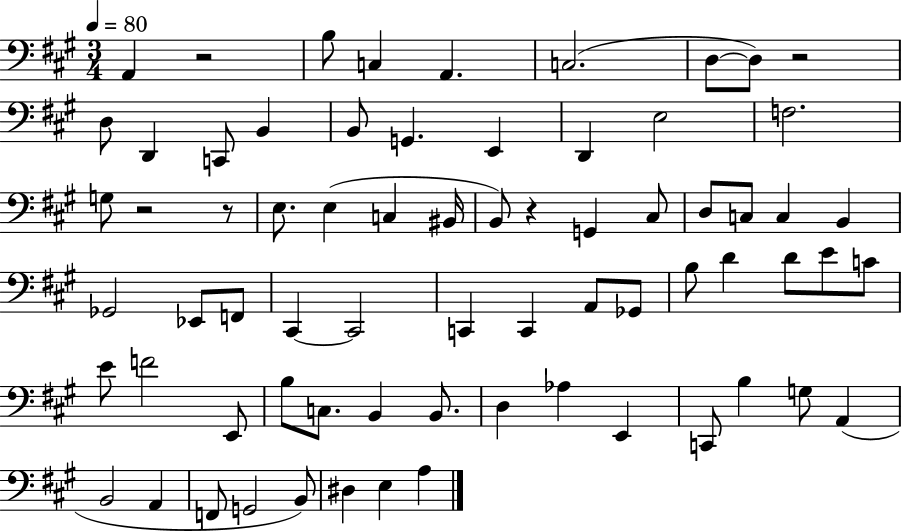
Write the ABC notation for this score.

X:1
T:
M:3/4
L:1/8
Q:1/4=80
K:A clef=bass
A,,2 z4 | B, =C,2 A,,3 | (=C,6 | D,- D,) z4 |
D, D,,2 =C,, B,,2 | B,, =G,,3 E,,2 | D,,2 E,4 | =F,6 |
=G, z4 z | E,3/2 (E,2 =C,2 ^B,,/2 | B,,) z2 =G,,2 C, | D, =C, =C,2 B,,2 |
_G,,4 _E,, =F,, | C,,2- C,,4 | =C,,2 =C,,2 A,, _G,, | B, D2 D E =C |
E =F4 E,, | B, =C,3/2 B,,2 B,,3/2 | D,2 _A,2 E,,2 | =C,, B,2 =G, (A,,2 |
B,,4 A,,2 | =F,, =G,,4 B,,) | ^D,2 E,2 A,2 |]